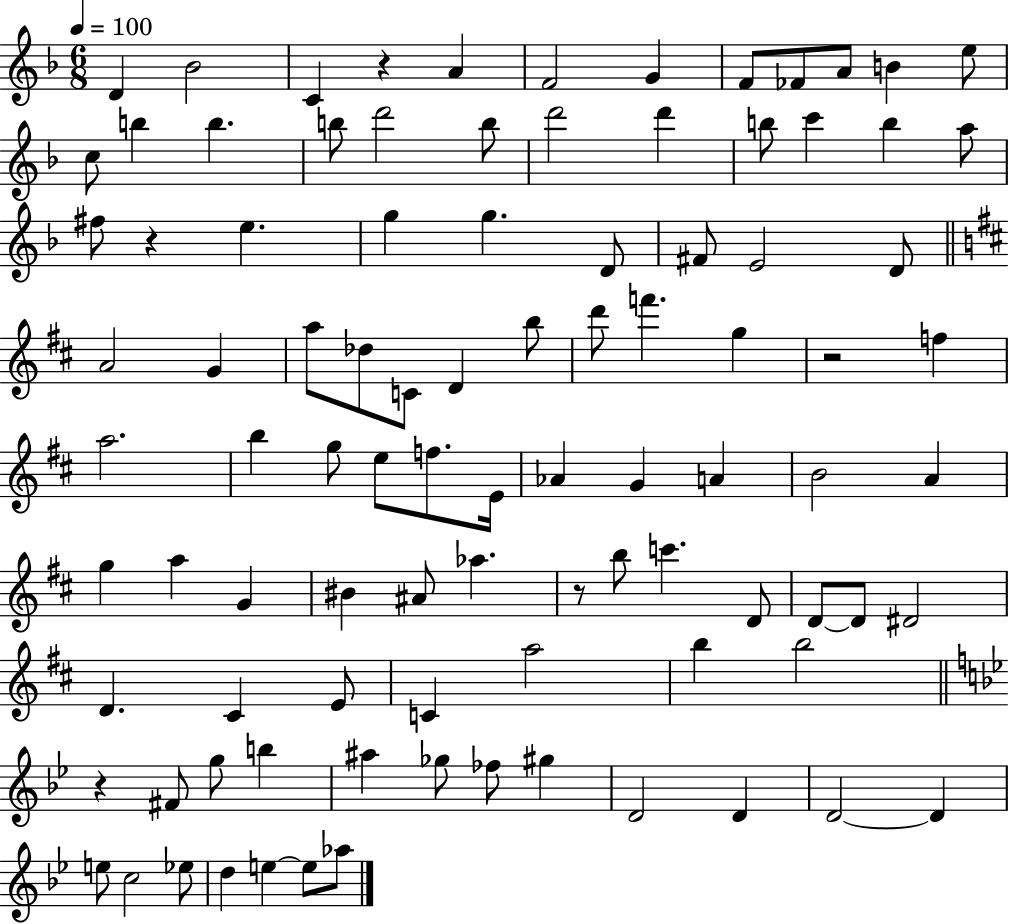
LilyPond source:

{
  \clef treble
  \numericTimeSignature
  \time 6/8
  \key f \major
  \tempo 4 = 100
  d'4 bes'2 | c'4 r4 a'4 | f'2 g'4 | f'8 fes'8 a'8 b'4 e''8 | \break c''8 b''4 b''4. | b''8 d'''2 b''8 | d'''2 d'''4 | b''8 c'''4 b''4 a''8 | \break fis''8 r4 e''4. | g''4 g''4. d'8 | fis'8 e'2 d'8 | \bar "||" \break \key d \major a'2 g'4 | a''8 des''8 c'8 d'4 b''8 | d'''8 f'''4. g''4 | r2 f''4 | \break a''2. | b''4 g''8 e''8 f''8. e'16 | aes'4 g'4 a'4 | b'2 a'4 | \break g''4 a''4 g'4 | bis'4 ais'8 aes''4. | r8 b''8 c'''4. d'8 | d'8~ d'8 dis'2 | \break d'4. cis'4 e'8 | c'4 a''2 | b''4 b''2 | \bar "||" \break \key g \minor r4 fis'8 g''8 b''4 | ais''4 ges''8 fes''8 gis''4 | d'2 d'4 | d'2~ d'4 | \break e''8 c''2 ees''8 | d''4 e''4~ e''8 aes''8 | \bar "|."
}